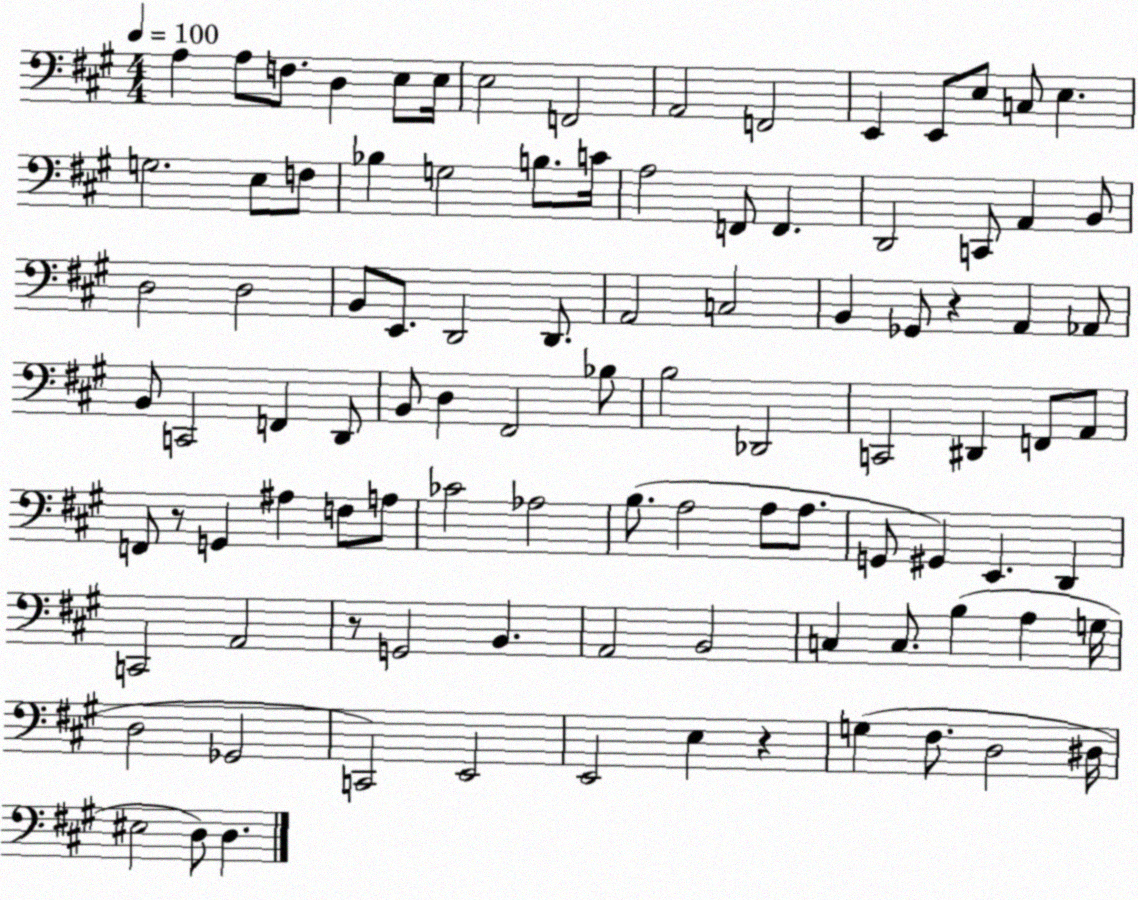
X:1
T:
M:4/4
L:1/8
Q:1/4=100
K:A clef=bass
A,2 A, =F,3/2 D,2 E, E,/2 | E,4 =F,,4 | A,,4 =F,,4 | E,,2 E,, E, =C, E,3 |
=G,6 E, =F, | _B,2 =G,4 =B,3/2 =C/2 | A,4 =F,, =F,,3 | D,,4 =C,, A,,2 B,, |
D,4 D,4 | B,, E,,3/2 D,,4 D,,3/2 | A,,4 =C,4 | B,,2 _G,, z2 A,,2 _A,, |
B,, =C,,4 =F,,2 D,, | B,, D,2 F,,4 _B, | B,4 _D,,4 | =C,,4 ^D,,2 =F,, A,, |
=F,, z =G,,2 ^A,2 =F, =A, | _C4 _A,4 | (B,3/2 A,4 A, A,3/2 | =G,, ^G,,2) E,,3 D,,2 |
=C,,4 A,,4 | z =G,,4 B,,3 | A,,4 B,,4 | =C,2 =C,3/2 (B,2 A,2 =G,/2 |
D,4 _G,,4 | =C,,4) E,,4 | E,,4 E,2 z2 | (=G,2 F,3/2 D,4 ^D,/2 |
^E,4 D,) D,3 |]